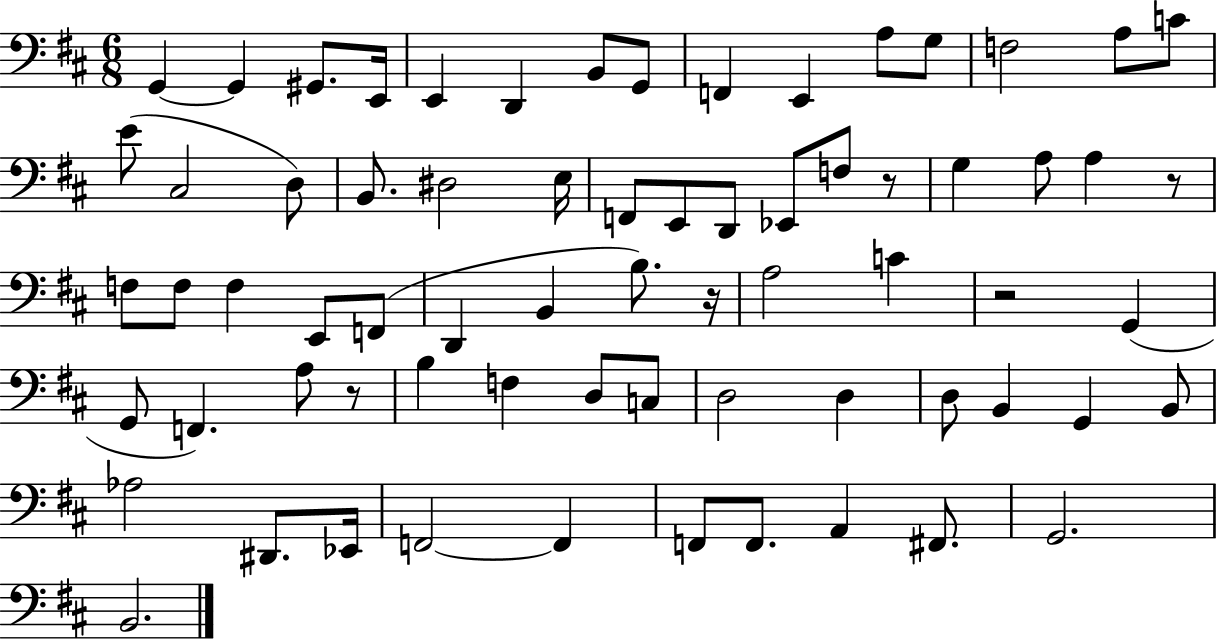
G2/q G2/q G#2/e. E2/s E2/q D2/q B2/e G2/e F2/q E2/q A3/e G3/e F3/h A3/e C4/e E4/e C#3/h D3/e B2/e. D#3/h E3/s F2/e E2/e D2/e Eb2/e F3/e R/e G3/q A3/e A3/q R/e F3/e F3/e F3/q E2/e F2/e D2/q B2/q B3/e. R/s A3/h C4/q R/h G2/q G2/e F2/q. A3/e R/e B3/q F3/q D3/e C3/e D3/h D3/q D3/e B2/q G2/q B2/e Ab3/h D#2/e. Eb2/s F2/h F2/q F2/e F2/e. A2/q F#2/e. G2/h. B2/h.